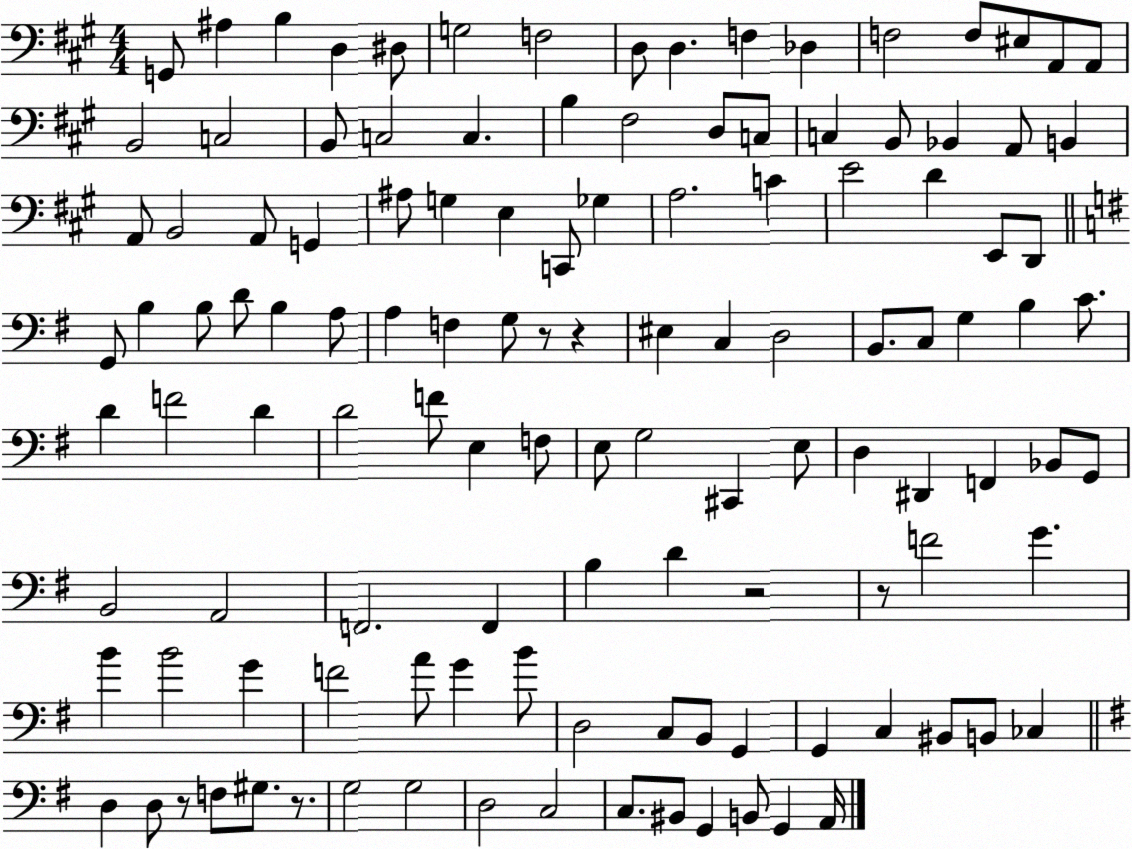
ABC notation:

X:1
T:
M:4/4
L:1/8
K:A clef=bass
=G,, ^A,2 B,2 D,2 ^D, | =G,4 =F,4 | D, D,3 =F,2 _D,2 | =F,4 =F, ^E, A,, A,, |
B,,4 =C,4 | B,, =C,4 =C,3 | B,2 F,4 D, =C, | =C,2 B,, _B,,2 A,, =B,,2 |
A,, B,,4 A,, =G,,2 | ^A, =G,2 E,2 =C,, _G,2 | A,6 =C2 | E4 D2 E,, D,, ||
K:G clef=bass
G,, B,2 B, D B,2 A, | A,2 =F,2 G, z z2 | ^E,2 C,2 D,4 | B,,3/2 C, G,2 B,2 C3/2 |
D2 =F4 D2 | D4 =F E,2 =F, | E, G,4 ^C,,2 E, | D,2 ^D,,2 =F,,2 _B,, G,, |
B,,4 A,,4 | =F,,6 =F,,2 | B,2 D2 z4 | z =F4 G3 |
B2 B4 G2 | =F4 A G2 B | D,4 C, B,, G,,2 | G,,2 C,2 ^B,, =B,, _C,2 ||
K:G clef=bass
D,2 D, z =F, ^G,3/2 z3/2 | G,4 G,4 | D,4 C,4 | C,3/2 ^B,, G,,2 =B,, G,,2 A,,/2 |]